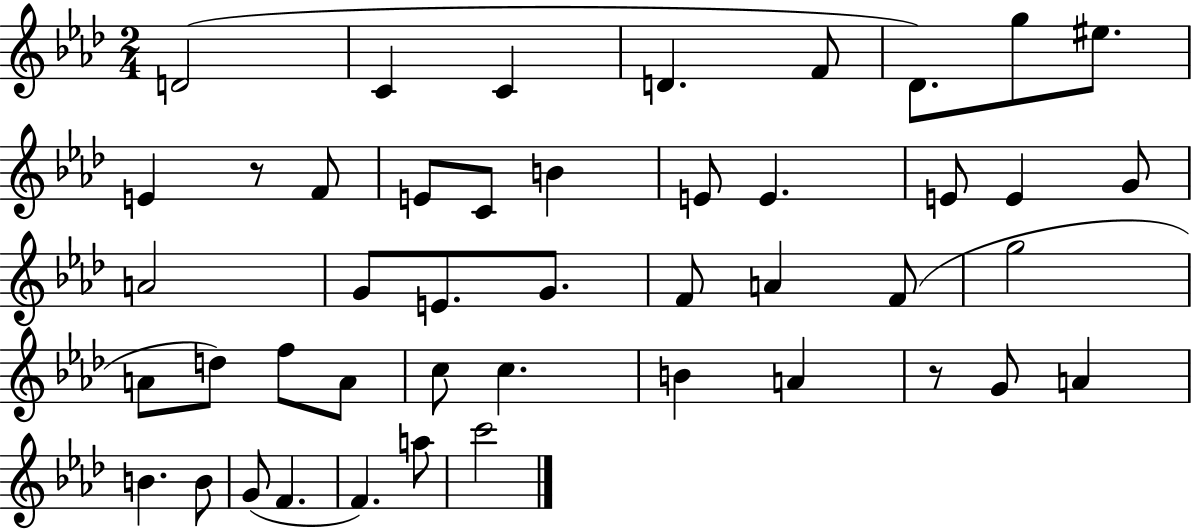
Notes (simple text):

D4/h C4/q C4/q D4/q. F4/e Db4/e. G5/e E#5/e. E4/q R/e F4/e E4/e C4/e B4/q E4/e E4/q. E4/e E4/q G4/e A4/h G4/e E4/e. G4/e. F4/e A4/q F4/e G5/h A4/e D5/e F5/e A4/e C5/e C5/q. B4/q A4/q R/e G4/e A4/q B4/q. B4/e G4/e F4/q. F4/q. A5/e C6/h